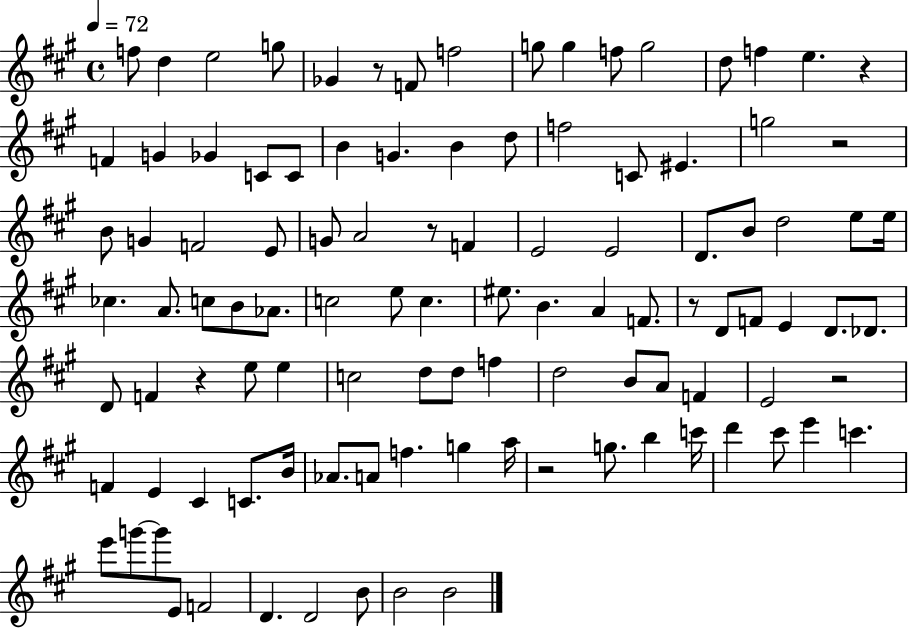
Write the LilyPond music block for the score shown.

{
  \clef treble
  \time 4/4
  \defaultTimeSignature
  \key a \major
  \tempo 4 = 72
  f''8 d''4 e''2 g''8 | ges'4 r8 f'8 f''2 | g''8 g''4 f''8 g''2 | d''8 f''4 e''4. r4 | \break f'4 g'4 ges'4 c'8 c'8 | b'4 g'4. b'4 d''8 | f''2 c'8 eis'4. | g''2 r2 | \break b'8 g'4 f'2 e'8 | g'8 a'2 r8 f'4 | e'2 e'2 | d'8. b'8 d''2 e''8 e''16 | \break ces''4. a'8. c''8 b'8 aes'8. | c''2 e''8 c''4. | eis''8. b'4. a'4 f'8. | r8 d'8 f'8 e'4 d'8. des'8. | \break d'8 f'4 r4 e''8 e''4 | c''2 d''8 d''8 f''4 | d''2 b'8 a'8 f'4 | e'2 r2 | \break f'4 e'4 cis'4 c'8. b'16 | aes'8. a'8 f''4. g''4 a''16 | r2 g''8. b''4 c'''16 | d'''4 cis'''8 e'''4 c'''4. | \break e'''8 g'''8~ g'''8 e'8 f'2 | d'4. d'2 b'8 | b'2 b'2 | \bar "|."
}